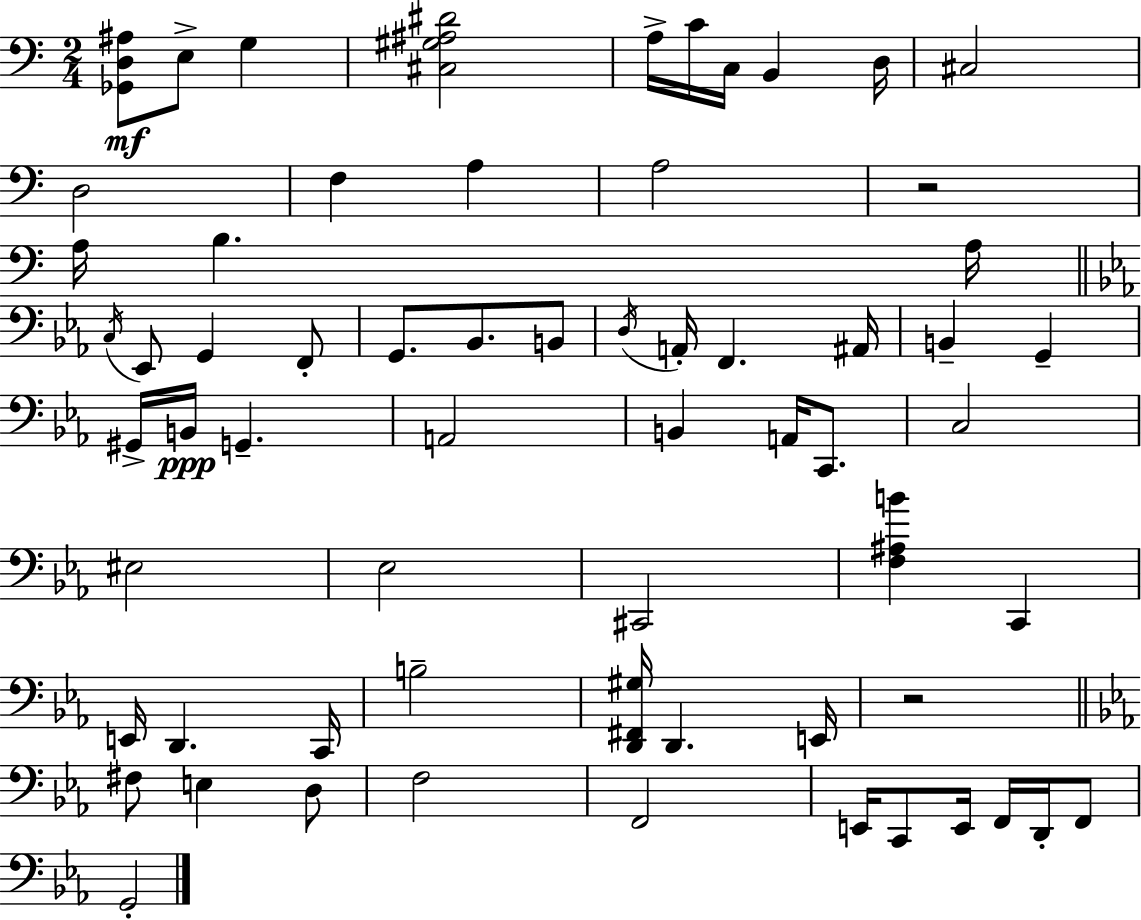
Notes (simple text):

[Gb2,D3,A#3]/e E3/e G3/q [C#3,G#3,A#3,D#4]/h A3/s C4/s C3/s B2/q D3/s C#3/h D3/h F3/q A3/q A3/h R/h A3/s B3/q. A3/s {C3/s} Eb2/e G2/q F2/e G2/e. Bb2/e. B2/e {D3/s} A2/s F2/q. A#2/s B2/q G2/q G#2/s B2/s G2/q. A2/h B2/q A2/s C2/e. C3/h E#3/h Eb3/h C#2/h [F3,A#3,B4]/q C2/q E2/s D2/q. C2/s B3/h [D2,F#2,G#3]/s D2/q. E2/s R/h F#3/e E3/q D3/e F3/h F2/h E2/s C2/e E2/s F2/s D2/s F2/e G2/h